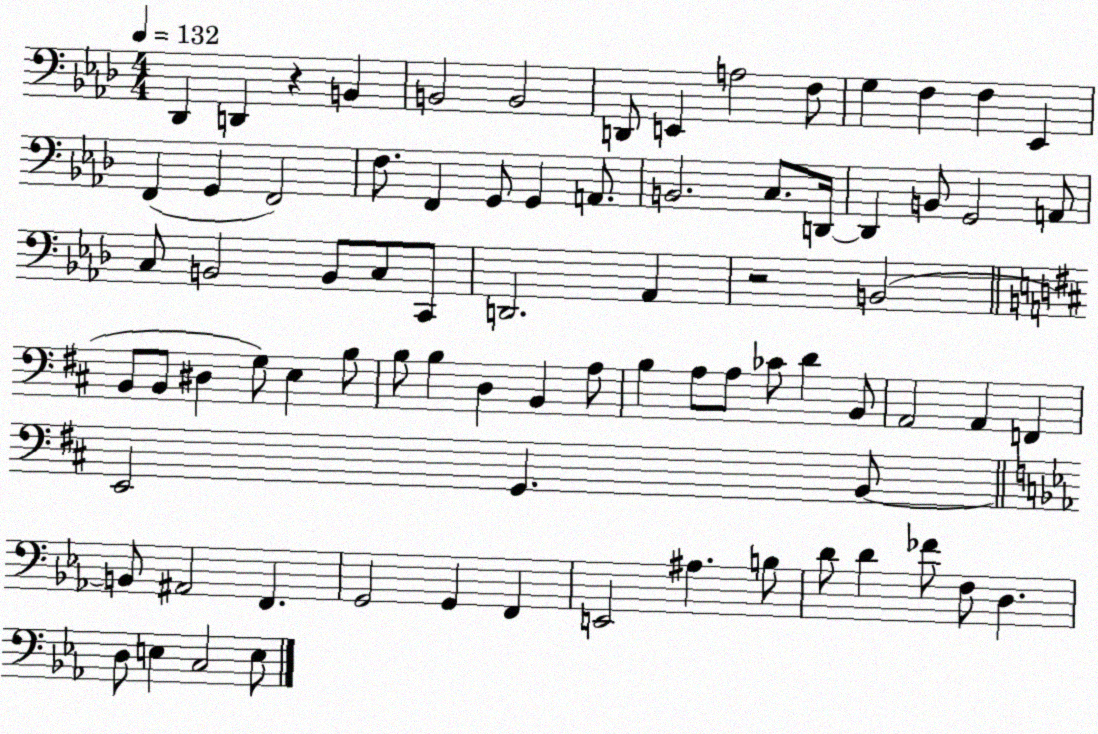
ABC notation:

X:1
T:
M:4/4
L:1/8
Q:1/4=132
K:Ab clef=bass
D,,2 =D,,2 z2 =B,,2 | =B,,4 =B,,4 | =D,, =E,,2 =A,4 F, | G,2 F,2 F,2 E,,2 |
(F,,2 G,,2 F,,4) | F,3/2 F,,2 G,, G,,2 =A,,3/2 | =B,,6 C,3/2 =D,,/2- | =D,,2 =B,, G,,4 =A,, |
C, =B,,4 =B,, C, C,, | =D,,6 A,,2 | z4 (=B,,4 ||
K:Bm clef=bass
B,, B,, ^D,2 G,) E,2 B, | B, B,2 D,2 B,,2 A, | B,2 A, A, _C D2 B,, | A,,4 A,,2 =F,,2 |
E,,4 G,,3 B,,- ||
K:Cm clef=bass
=B,, ^A,,4 F,,3 | G,,4 G,,2 F,,2 | =E,,4 ^A,3 =B, | D D2 _F =F, D,3 |
D, =E,2 C,4 =E, |]